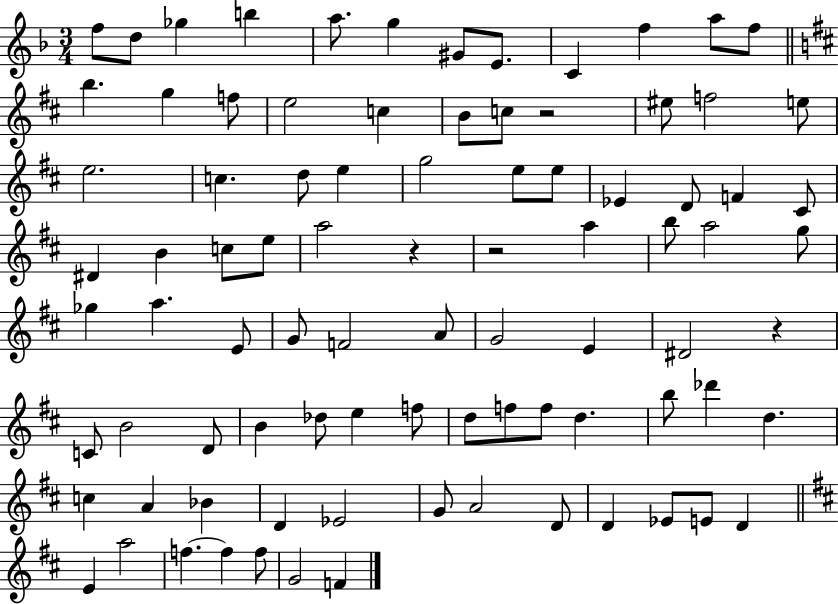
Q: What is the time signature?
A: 3/4